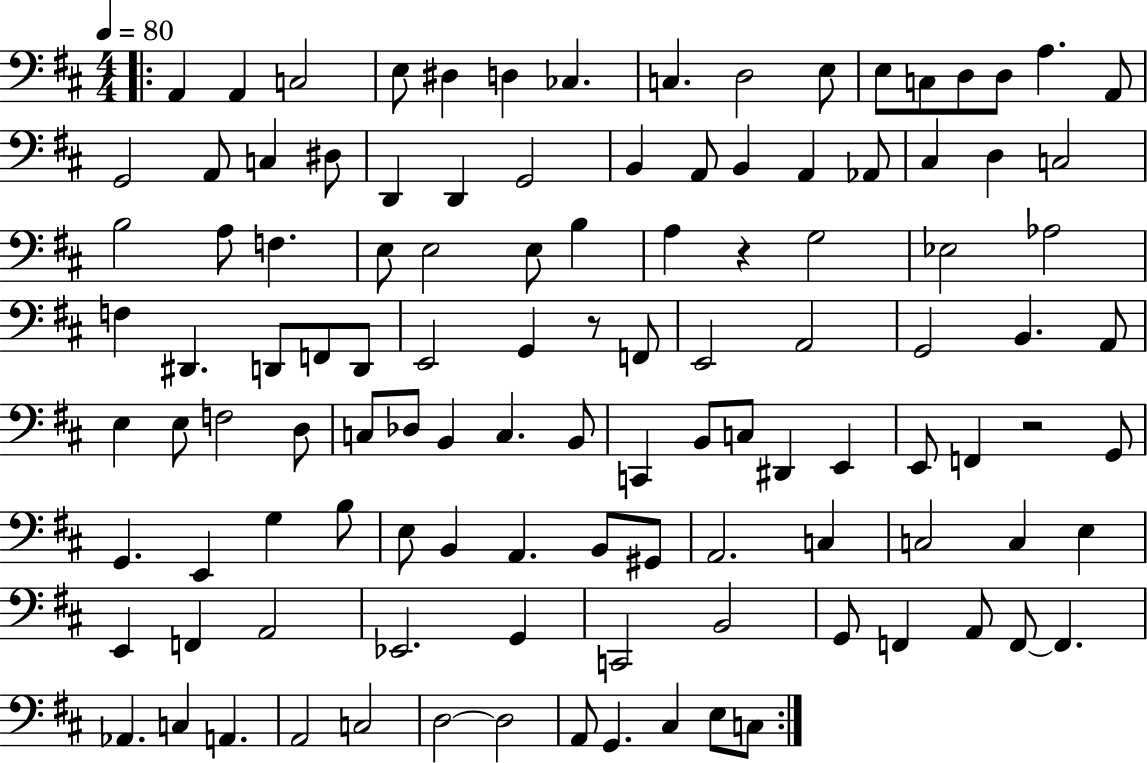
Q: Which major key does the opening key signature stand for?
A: D major